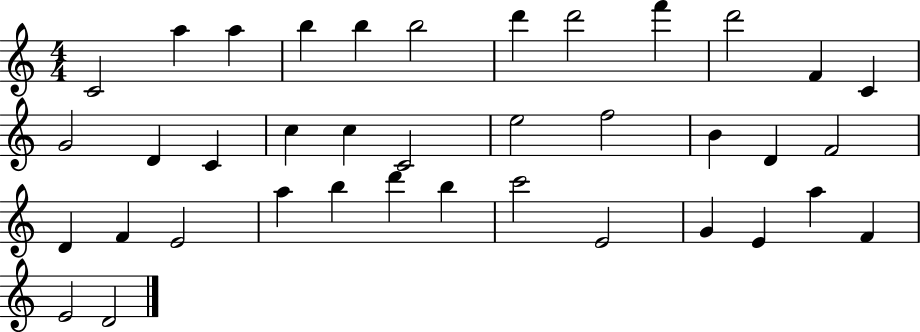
{
  \clef treble
  \numericTimeSignature
  \time 4/4
  \key c \major
  c'2 a''4 a''4 | b''4 b''4 b''2 | d'''4 d'''2 f'''4 | d'''2 f'4 c'4 | \break g'2 d'4 c'4 | c''4 c''4 c'2 | e''2 f''2 | b'4 d'4 f'2 | \break d'4 f'4 e'2 | a''4 b''4 d'''4 b''4 | c'''2 e'2 | g'4 e'4 a''4 f'4 | \break e'2 d'2 | \bar "|."
}